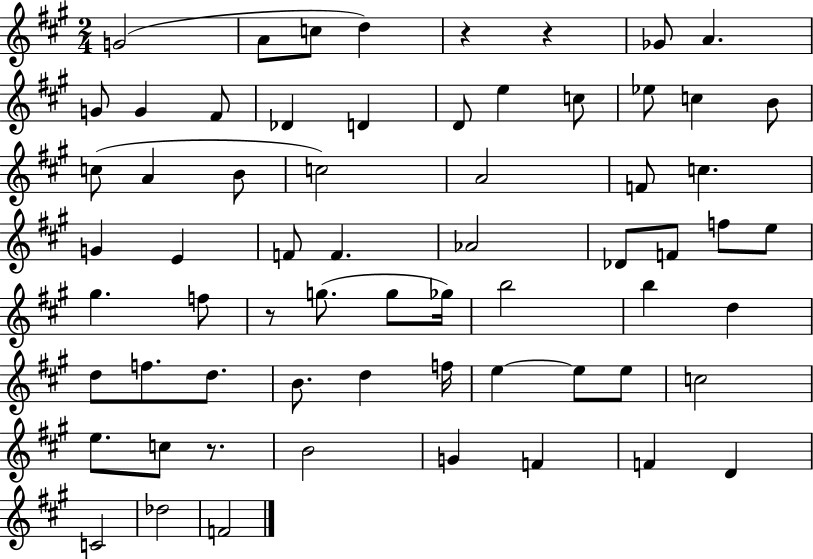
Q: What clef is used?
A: treble